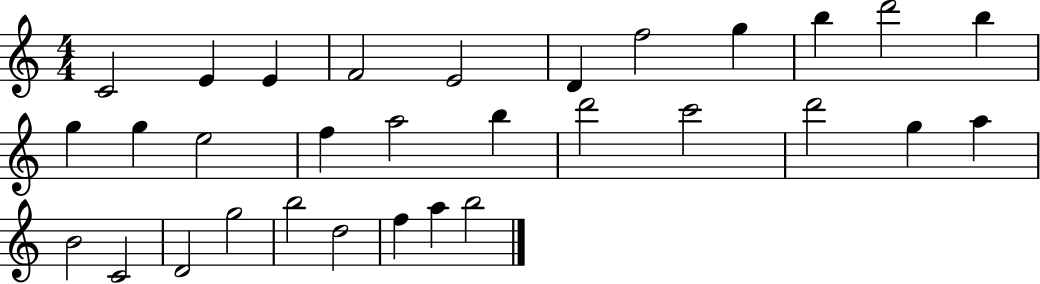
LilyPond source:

{
  \clef treble
  \numericTimeSignature
  \time 4/4
  \key c \major
  c'2 e'4 e'4 | f'2 e'2 | d'4 f''2 g''4 | b''4 d'''2 b''4 | \break g''4 g''4 e''2 | f''4 a''2 b''4 | d'''2 c'''2 | d'''2 g''4 a''4 | \break b'2 c'2 | d'2 g''2 | b''2 d''2 | f''4 a''4 b''2 | \break \bar "|."
}